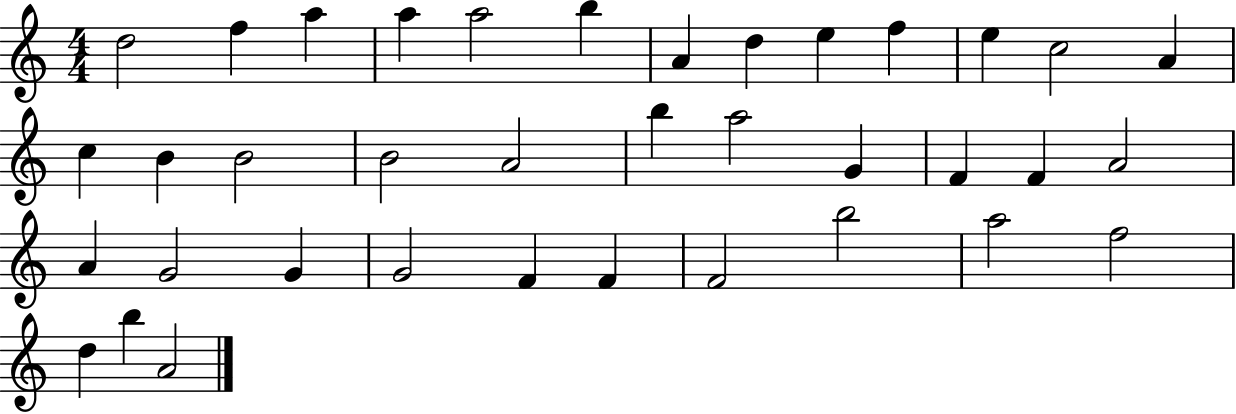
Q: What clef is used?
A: treble